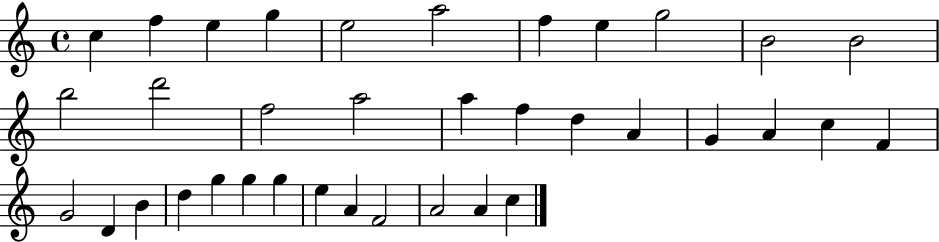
{
  \clef treble
  \time 4/4
  \defaultTimeSignature
  \key c \major
  c''4 f''4 e''4 g''4 | e''2 a''2 | f''4 e''4 g''2 | b'2 b'2 | \break b''2 d'''2 | f''2 a''2 | a''4 f''4 d''4 a'4 | g'4 a'4 c''4 f'4 | \break g'2 d'4 b'4 | d''4 g''4 g''4 g''4 | e''4 a'4 f'2 | a'2 a'4 c''4 | \break \bar "|."
}